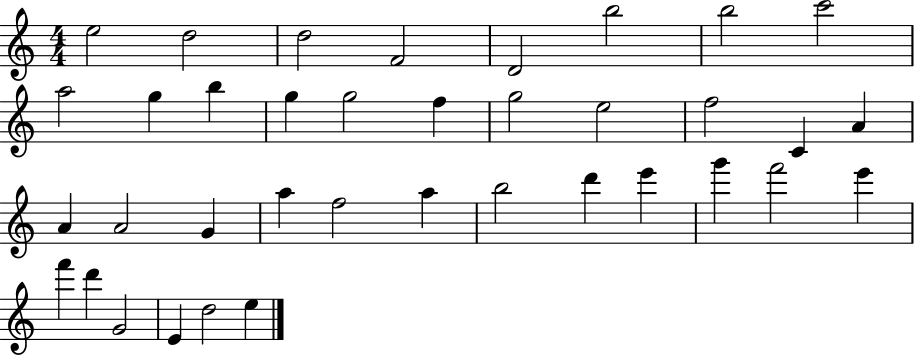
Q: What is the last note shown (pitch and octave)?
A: E5